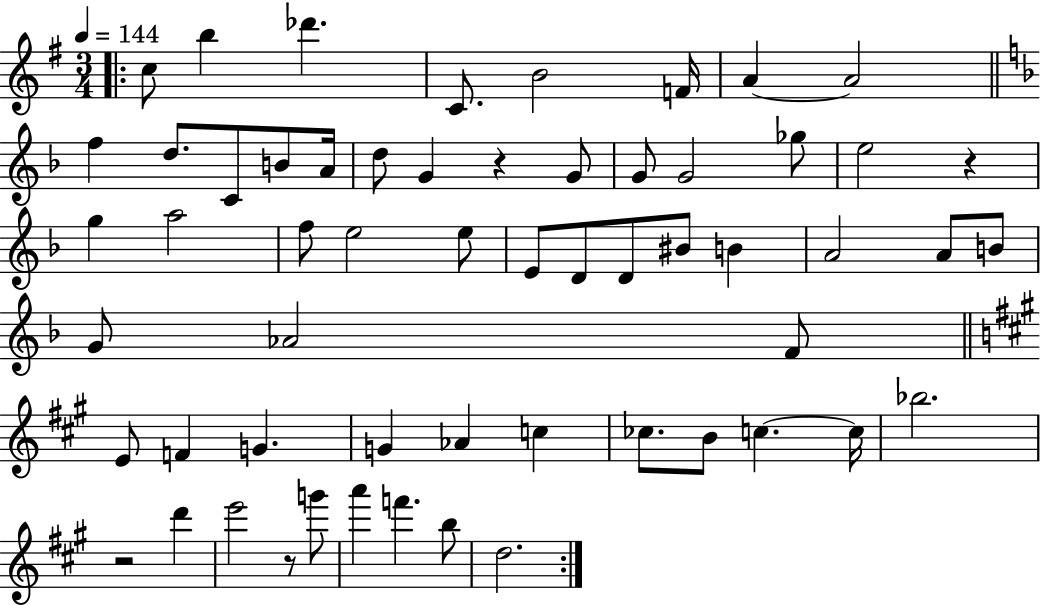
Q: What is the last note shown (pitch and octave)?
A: D5